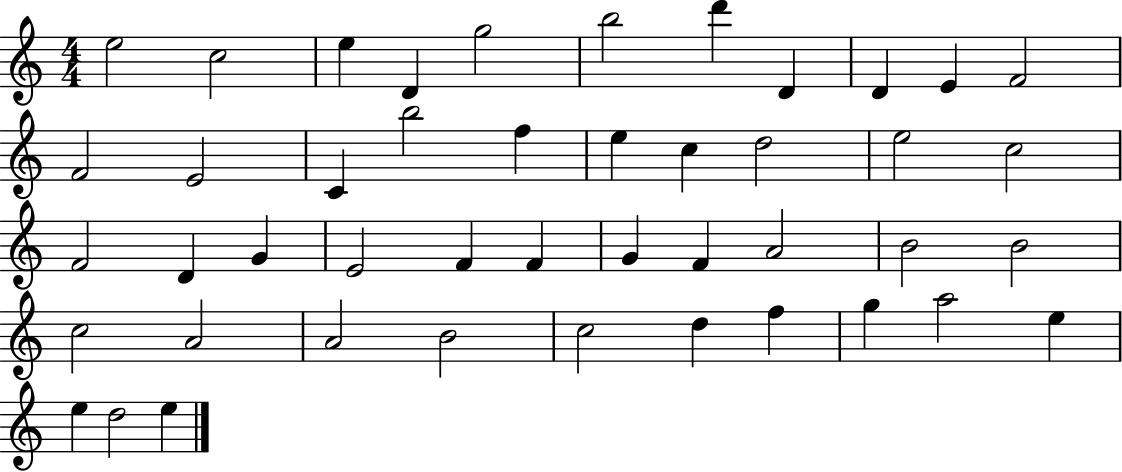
X:1
T:
M:4/4
L:1/8
K:C
e4 c4 | e2 D2 g4 | b4 d'2 D2 | D2 E2 F4 |
F4 E4 | C2 b4 f2 | e2 c2 d4 | e4 c4 |
F4 D2 G2 | E4 F2 F2 | G2 F2 A4 | B4 B4 |
c4 A4 | A4 B4 | c4 d2 f2 | g2 a4 e2 |
e2 d4 e2 |]